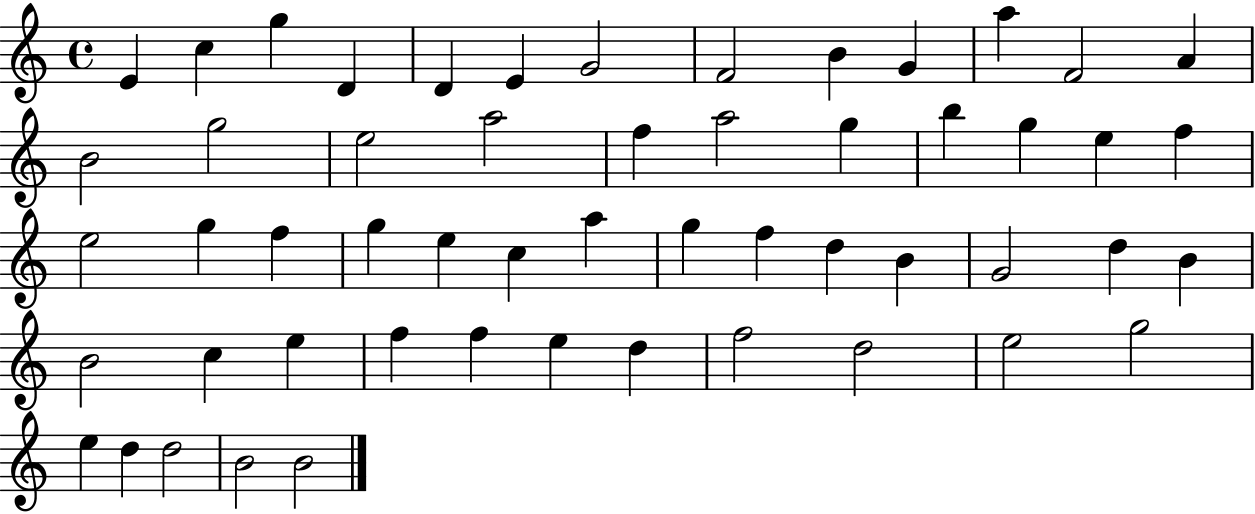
E4/q C5/q G5/q D4/q D4/q E4/q G4/h F4/h B4/q G4/q A5/q F4/h A4/q B4/h G5/h E5/h A5/h F5/q A5/h G5/q B5/q G5/q E5/q F5/q E5/h G5/q F5/q G5/q E5/q C5/q A5/q G5/q F5/q D5/q B4/q G4/h D5/q B4/q B4/h C5/q E5/q F5/q F5/q E5/q D5/q F5/h D5/h E5/h G5/h E5/q D5/q D5/h B4/h B4/h